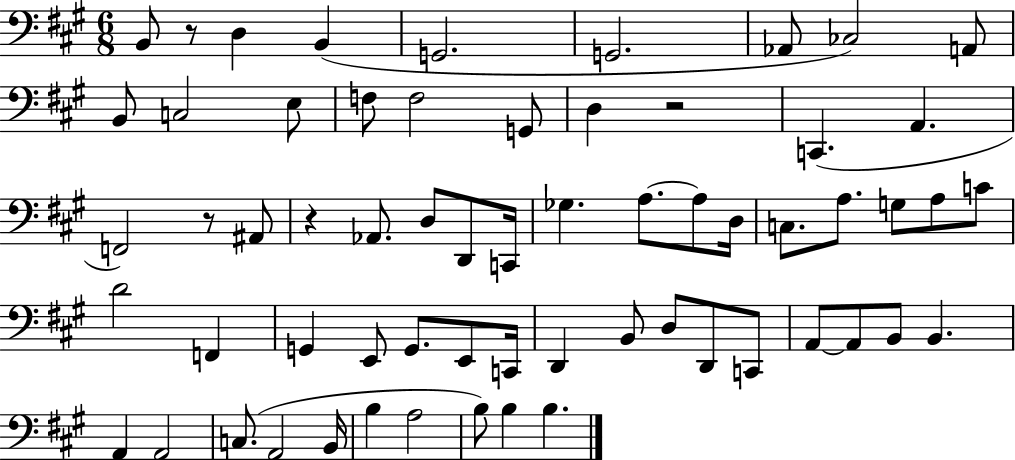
B2/e R/e D3/q B2/q G2/h. G2/h. Ab2/e Cb3/h A2/e B2/e C3/h E3/e F3/e F3/h G2/e D3/q R/h C2/q. A2/q. F2/h R/e A#2/e R/q Ab2/e. D3/e D2/e C2/s Gb3/q. A3/e. A3/e D3/s C3/e. A3/e. G3/e A3/e C4/e D4/h F2/q G2/q E2/e G2/e. E2/e C2/s D2/q B2/e D3/e D2/e C2/e A2/e A2/e B2/e B2/q. A2/q A2/h C3/e. A2/h B2/s B3/q A3/h B3/e B3/q B3/q.